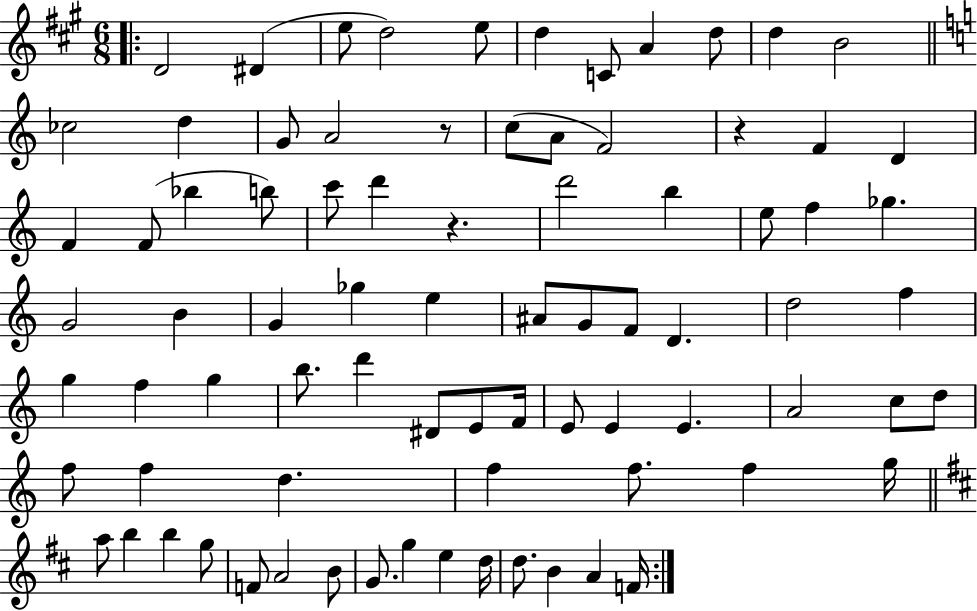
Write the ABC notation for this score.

X:1
T:
M:6/8
L:1/8
K:A
|: D4 (^D2 | e d4) e | d2 =C A2 d | d2 B4 ||
K:C
_c4 d2 | G A4 z | (c A F4) | z2 F2 D2 |
F2 (F _b2 =b) | c' d'2 z3 | d'4 b2 | e f2 _g3 |
G4 B2 | G2 _g2 e2 | ^A G F D3 | d4 f2 |
g2 f2 g2 | b3/2 d'2 ^D E F/2 | E E2 E3 | A4 c d |
f f2 d3 | f2 f3/2 f2 g/2 ||
K:D
a b2 b2 g | =F A4 B | G3/2 g2 e2 d/2 | d3/2 B2 A2 =F/2 :|